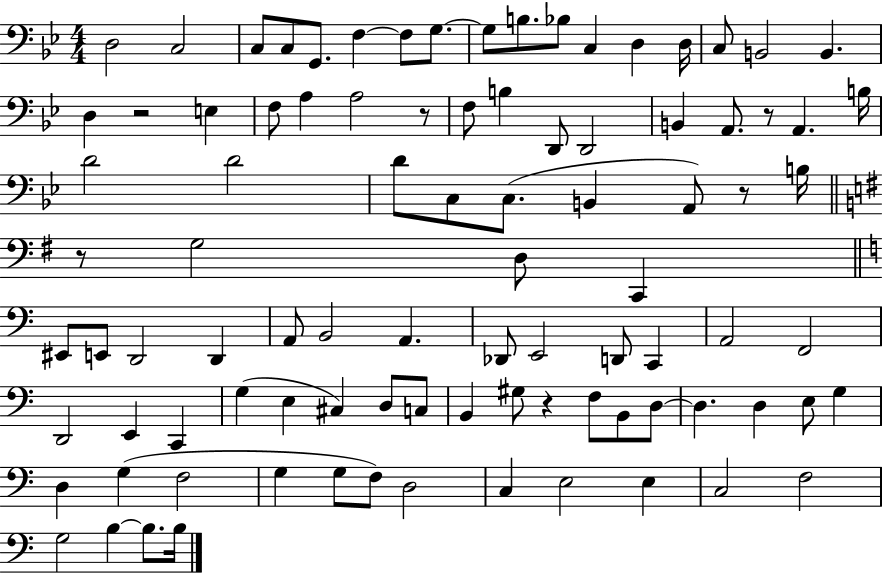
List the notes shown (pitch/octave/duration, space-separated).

D3/h C3/h C3/e C3/e G2/e. F3/q F3/e G3/e. G3/e B3/e. Bb3/e C3/q D3/q D3/s C3/e B2/h B2/q. D3/q R/h E3/q F3/e A3/q A3/h R/e F3/e B3/q D2/e D2/h B2/q A2/e. R/e A2/q. B3/s D4/h D4/h D4/e C3/e C3/e. B2/q A2/e R/e B3/s R/e G3/h D3/e C2/q E#2/e E2/e D2/h D2/q A2/e B2/h A2/q. Db2/e E2/h D2/e C2/q A2/h F2/h D2/h E2/q C2/q G3/q E3/q C#3/q D3/e C3/e B2/q G#3/e R/q F3/e B2/e D3/e D3/q. D3/q E3/e G3/q D3/q G3/q F3/h G3/q G3/e F3/e D3/h C3/q E3/h E3/q C3/h F3/h G3/h B3/q B3/e. B3/s